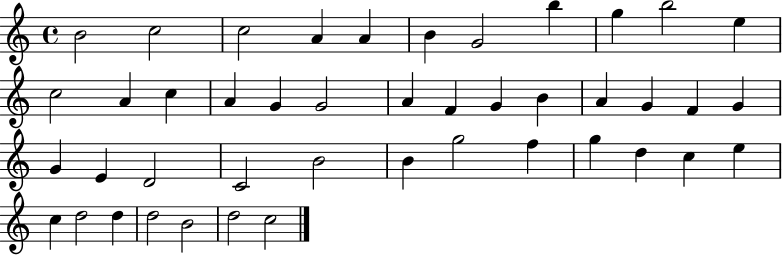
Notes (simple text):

B4/h C5/h C5/h A4/q A4/q B4/q G4/h B5/q G5/q B5/h E5/q C5/h A4/q C5/q A4/q G4/q G4/h A4/q F4/q G4/q B4/q A4/q G4/q F4/q G4/q G4/q E4/q D4/h C4/h B4/h B4/q G5/h F5/q G5/q D5/q C5/q E5/q C5/q D5/h D5/q D5/h B4/h D5/h C5/h